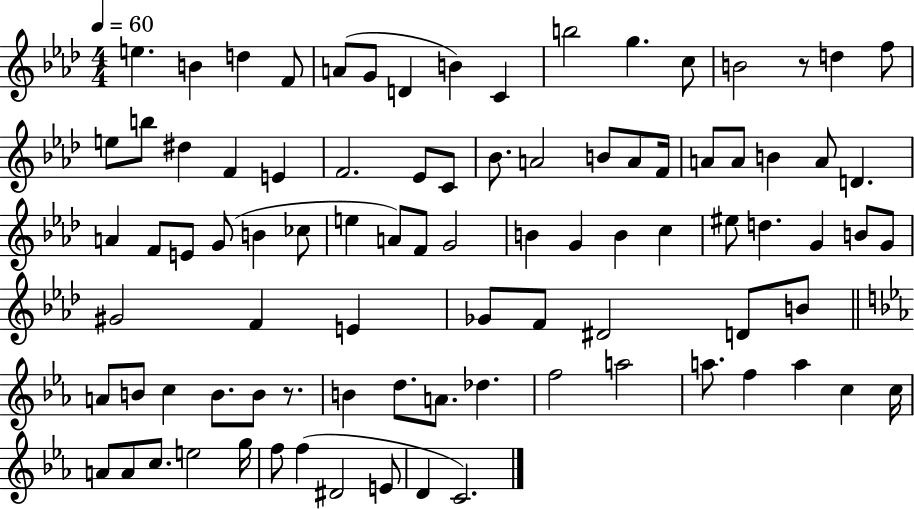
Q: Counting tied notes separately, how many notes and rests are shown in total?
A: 89